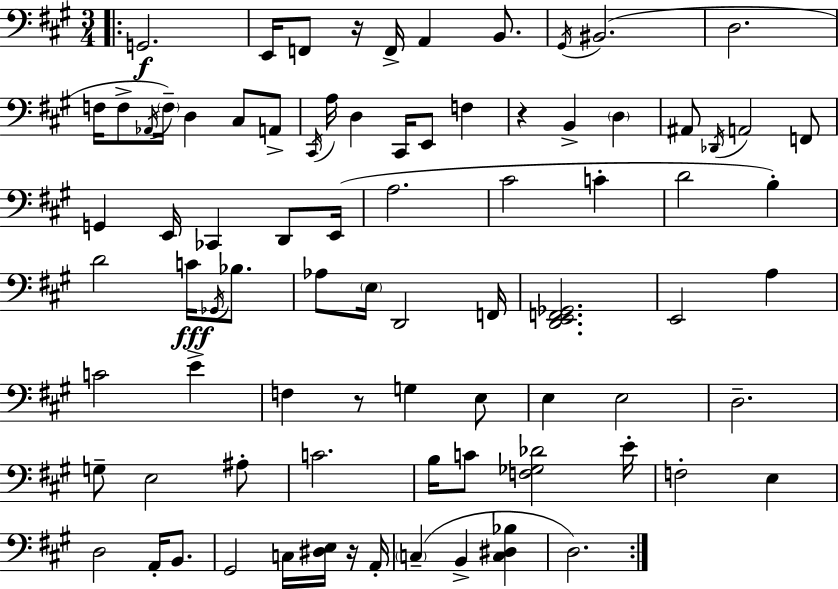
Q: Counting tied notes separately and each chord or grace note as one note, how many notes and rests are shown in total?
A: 82